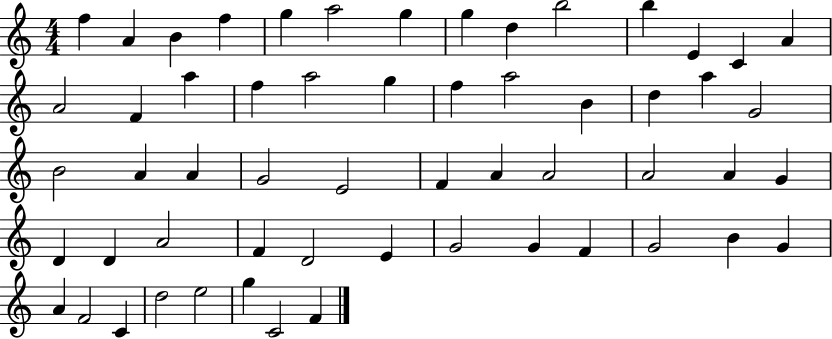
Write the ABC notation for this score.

X:1
T:
M:4/4
L:1/8
K:C
f2 A2 B2 f2 | g2 a4 g2 | g2 d2 b4 | b2 E2 C2 A2 |
A4 F2 a2 | f2 a4 g2 | f2 a4 B2 | d2 a2 G4 |
B4 A2 A2 | G4 E4 | F2 A2 A4 | A4 A2 G2 |
D2 D2 A4 | F2 D4 E2 | G4 G2 F2 | G4 B2 G2 |
A2 F4 C2 | d4 e4 | g2 C4 F2 |]